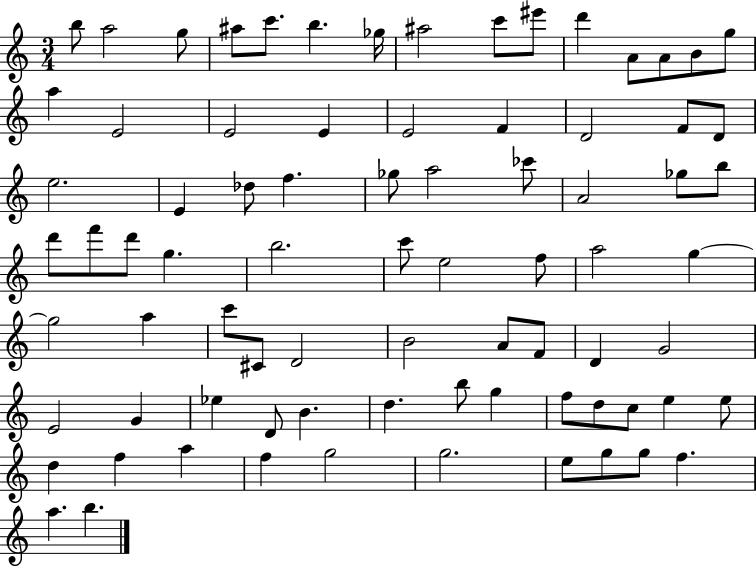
{
  \clef treble
  \numericTimeSignature
  \time 3/4
  \key c \major
  b''8 a''2 g''8 | ais''8 c'''8. b''4. ges''16 | ais''2 c'''8 eis'''8 | d'''4 a'8 a'8 b'8 g''8 | \break a''4 e'2 | e'2 e'4 | e'2 f'4 | d'2 f'8 d'8 | \break e''2. | e'4 des''8 f''4. | ges''8 a''2 ces'''8 | a'2 ges''8 b''8 | \break d'''8 f'''8 d'''8 g''4. | b''2. | c'''8 e''2 f''8 | a''2 g''4~ | \break g''2 a''4 | c'''8 cis'8 d'2 | b'2 a'8 f'8 | d'4 g'2 | \break e'2 g'4 | ees''4 d'8 b'4. | d''4. b''8 g''4 | f''8 d''8 c''8 e''4 e''8 | \break d''4 f''4 a''4 | f''4 g''2 | g''2. | e''8 g''8 g''8 f''4. | \break a''4. b''4. | \bar "|."
}